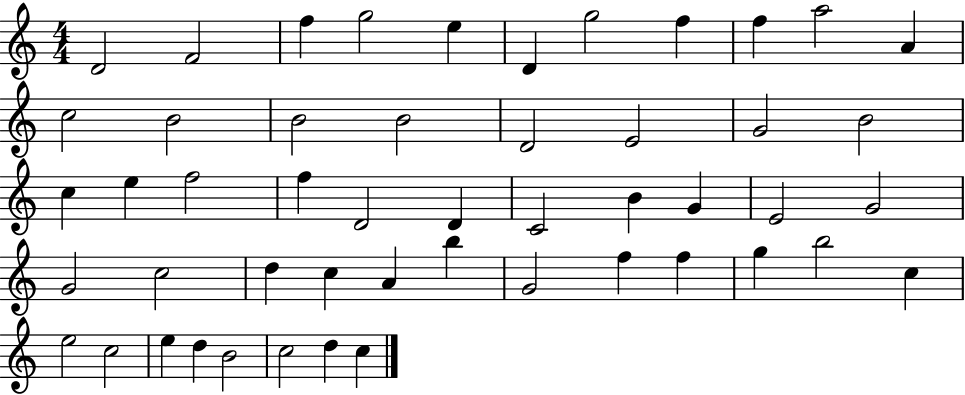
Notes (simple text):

D4/h F4/h F5/q G5/h E5/q D4/q G5/h F5/q F5/q A5/h A4/q C5/h B4/h B4/h B4/h D4/h E4/h G4/h B4/h C5/q E5/q F5/h F5/q D4/h D4/q C4/h B4/q G4/q E4/h G4/h G4/h C5/h D5/q C5/q A4/q B5/q G4/h F5/q F5/q G5/q B5/h C5/q E5/h C5/h E5/q D5/q B4/h C5/h D5/q C5/q